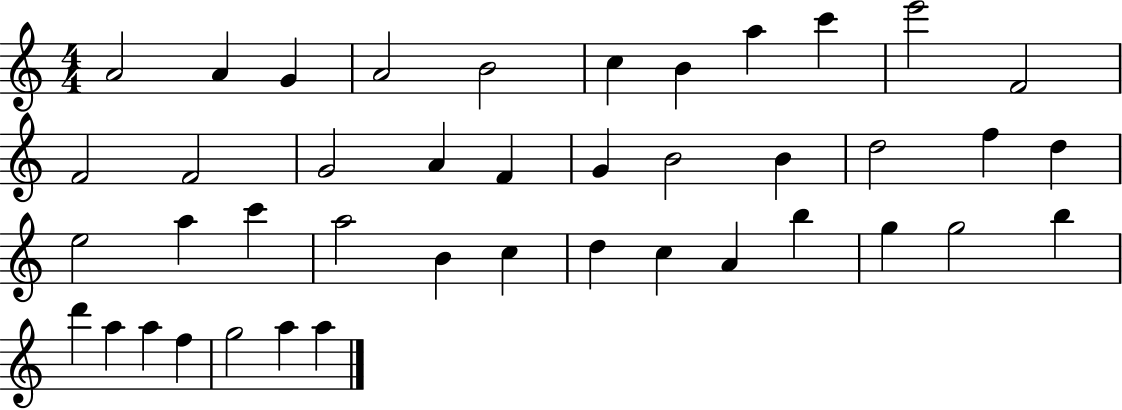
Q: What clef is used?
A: treble